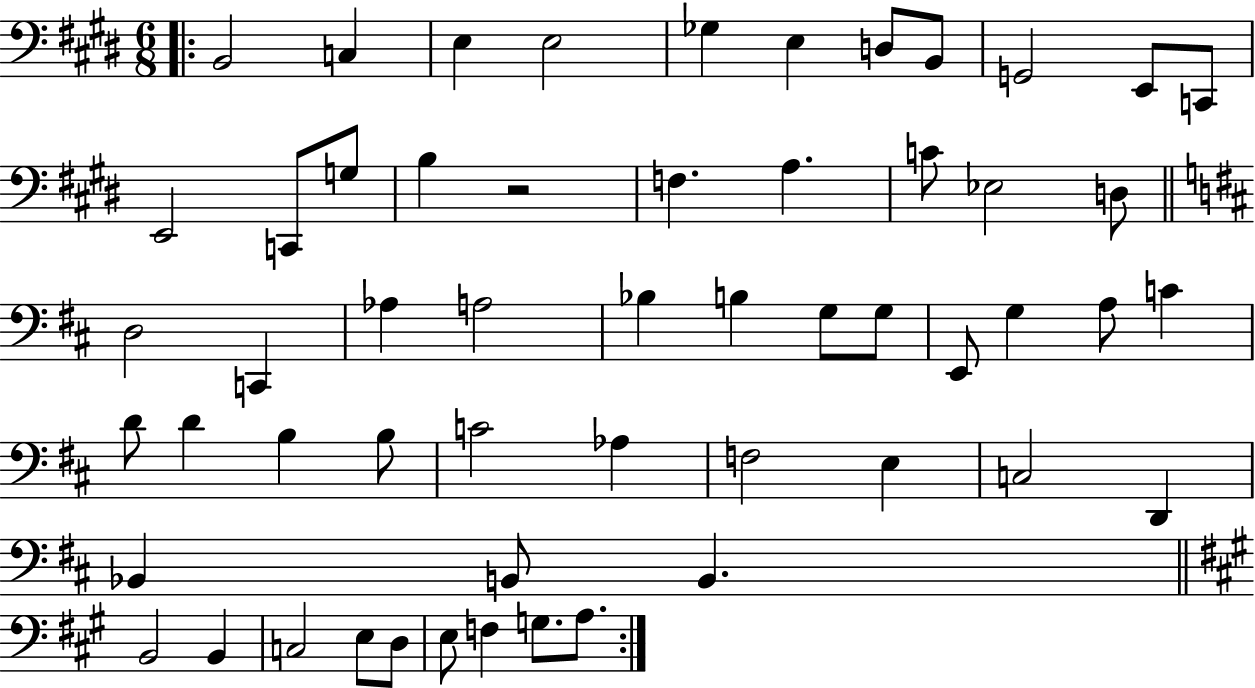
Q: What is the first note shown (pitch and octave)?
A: B2